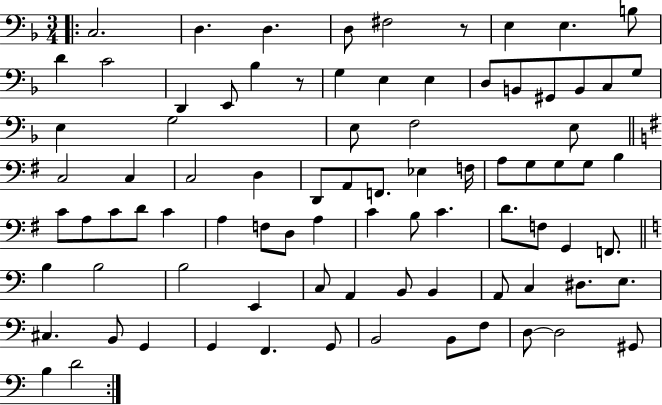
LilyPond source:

{
  \clef bass
  \numericTimeSignature
  \time 3/4
  \key f \major
  \repeat volta 2 { \bar ".|:" c2. | d4. d4. | d8 fis2 r8 | e4 e4. b8 | \break d'4 c'2 | d,4 e,8 bes4 r8 | g4 e4 e4 | d8 b,8 gis,8 b,8 c8 g8 | \break e4 g2 | e8 f2 e8 | \bar "||" \break \key g \major c2 c4 | c2 d4 | d,8 a,8 f,8. ees4 f16 | a8 g8 g8 g8 b4 | \break c'8 a8 c'8 d'8 c'4 | a4 f8 d8 a4 | c'4 b8 c'4. | d'8. f8 g,4 f,8. | \break \bar "||" \break \key c \major b4 b2 | b2 e,4 | c8 a,4 b,8 b,4 | a,8 c4 dis8. e8. | \break cis4. b,8 g,4 | g,4 f,4. g,8 | b,2 b,8 f8 | d8~ d2 gis,8 | \break b4 d'2 | }
}